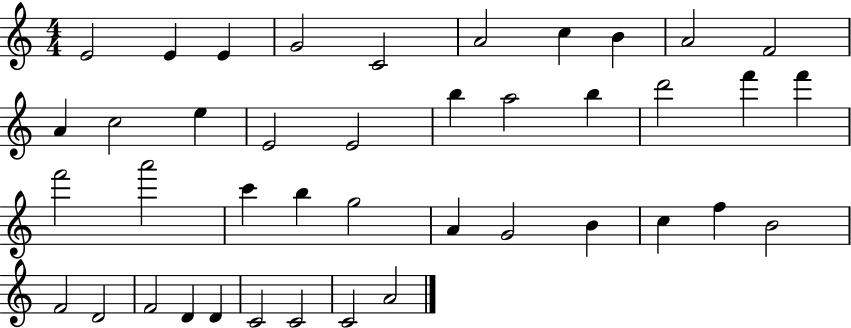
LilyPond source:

{
  \clef treble
  \numericTimeSignature
  \time 4/4
  \key c \major
  e'2 e'4 e'4 | g'2 c'2 | a'2 c''4 b'4 | a'2 f'2 | \break a'4 c''2 e''4 | e'2 e'2 | b''4 a''2 b''4 | d'''2 f'''4 f'''4 | \break f'''2 a'''2 | c'''4 b''4 g''2 | a'4 g'2 b'4 | c''4 f''4 b'2 | \break f'2 d'2 | f'2 d'4 d'4 | c'2 c'2 | c'2 a'2 | \break \bar "|."
}